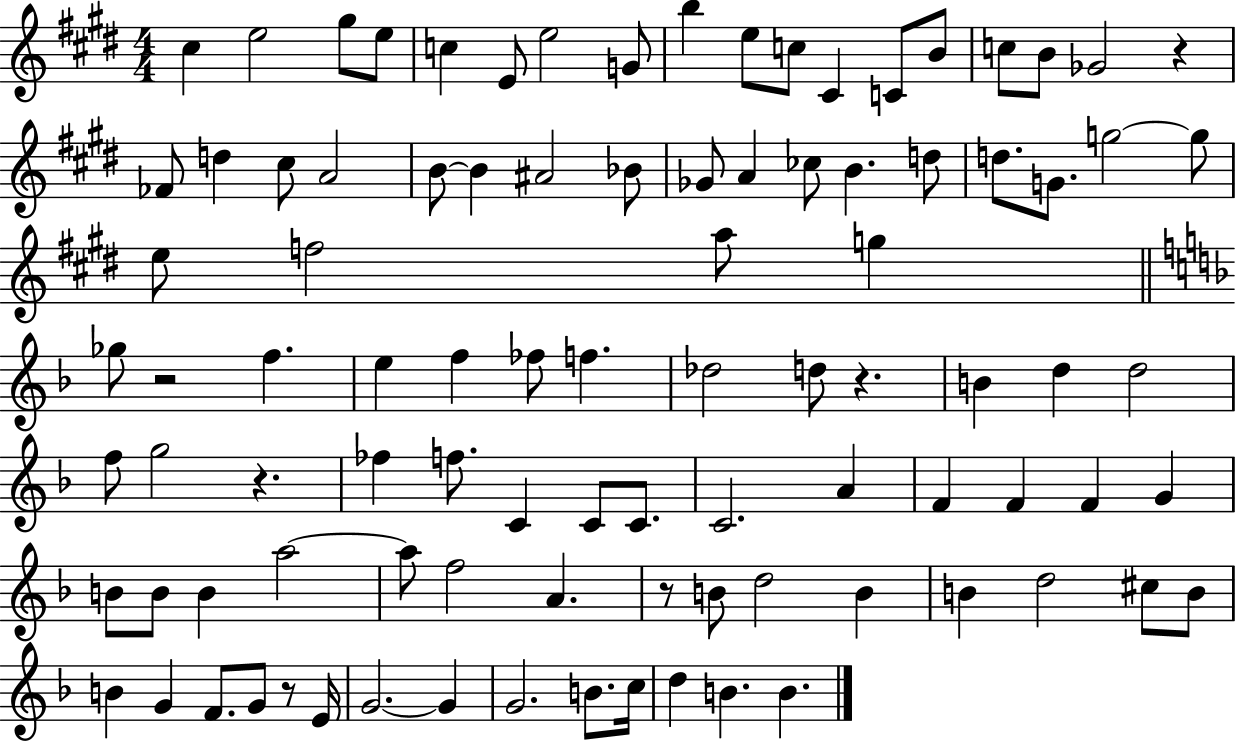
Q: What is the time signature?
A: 4/4